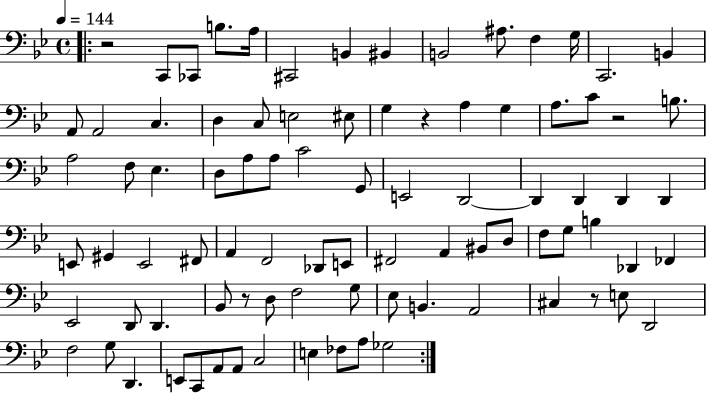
{
  \clef bass
  \time 4/4
  \defaultTimeSignature
  \key bes \major
  \tempo 4 = 144
  \repeat volta 2 { \bar ".|:" r2 c,8 ces,8 b8. a16 | cis,2 b,4 bis,4 | b,2 ais8. f4 g16 | c,2. b,4 | \break a,8 a,2 c4. | d4 c8 e2 eis8 | g4 r4 a4 g4 | a8. c'8 r2 b8. | \break a2 f8 ees4. | d8 a8 a8 c'2 g,8 | e,2 d,2~ | d,4 d,4 d,4 d,4 | \break e,8 gis,4 e,2 fis,8 | a,4 f,2 des,8 e,8 | fis,2 a,4 bis,8 d8 | f8 g8 b4 des,4 fes,4 | \break ees,2 d,8 d,4. | bes,8 r8 d8 f2 g8 | ees8 b,4. a,2 | cis4 r8 e8 d,2 | \break f2 g8 d,4. | e,8 c,8 a,8 a,8 c2 | e4 fes8 a8 ges2 | }
}